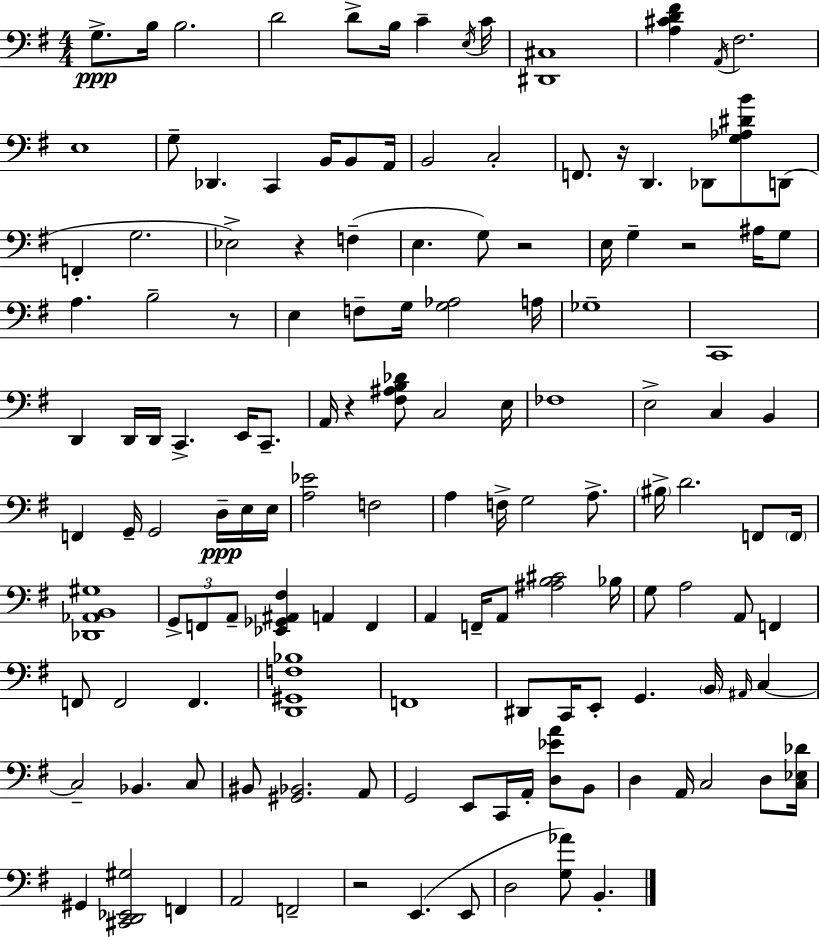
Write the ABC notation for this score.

X:1
T:
M:4/4
L:1/8
K:Em clef=bass
!ppp!!accent!G,3/2 B,/2 B,6 | D4 !accent!D B,/2 !tenuto!C2 {/E,/2} C/2 | [^D,,^C,]8 | [A,^CDF]2 {/A,,/2} F,6 |
E,8 | !tenuto!G, _D,,3 C,,2 B,,/2 B,, A,,/2 | B,,4 .C,4 | =F,,3/2 z/2 D,,3 _D,, [G,_A,^DB] (=D,, |
.=F,,2 G,6 | !accent!_E,4) z2 (!tenuto!=F,2 | E,3 G,) z4 | E,/2 !tenuto!G,2 z4 ^A,/2 G, |
A,3 !tenuto!B,4 z | E,2 !tenuto!=F, G,/2 [G,_A,]4 =A,/2 | !tenuto!_G,8 | C,,8 |
D,,2 D,,/2 D,,/2 !accent!C,,3 E,,/2 !tenuto!C,,3/2 | A,,/2 z2 [F,^A,B,_D] C,4 E,/2 | _F,8 | !accent!E,4 C,2 B,,2 |
=F,,2 !tenuto!G,,/2 G,,4 !ppp!!tenuto!D,/2 E,/2 E,/2 | [A,_E]4 =F,4 | A,2 !accent!=F,/2 G,4 !accent!A,3/2 | !accent!^B,/2 D6 =F,, =F,,/2 |
[_D,,_A,,B,,^G,]8 | (3!accent!G,, =F,, !tenuto!A,, [_E,,_G,,^A,,^F,]2 =A,,2 =F,,2 | A,,2 !tenuto!=F,,/2 A,, [^A,B,^C]4 _B,/2 | G, A,4 A,, =F,,2 |
=F,, =F,,4 =F,,3 | [D,,^G,,=F,_B,]8 | =F,,8 | ^D,, C,,/2 .E,, G,,3 B,,/2 {^A,,/2} C,2- |
!tenuto!C,4 _B,,3 C, | ^B,, [^G,,_B,,]6 A,, | G,,4 E,, C,,/2 .A,,/2 [D,_EA] B,, | D,2 A,,/2 C,4 D, [C,_E,_D]/2 |
^G,,2 [^C,,D,,_E,,^G,]4 =F,,2 | A,,4 !tenuto!=F,,4 | z4 (E,,3 E,, | D,4 [G,_A]) .B,,3 |]